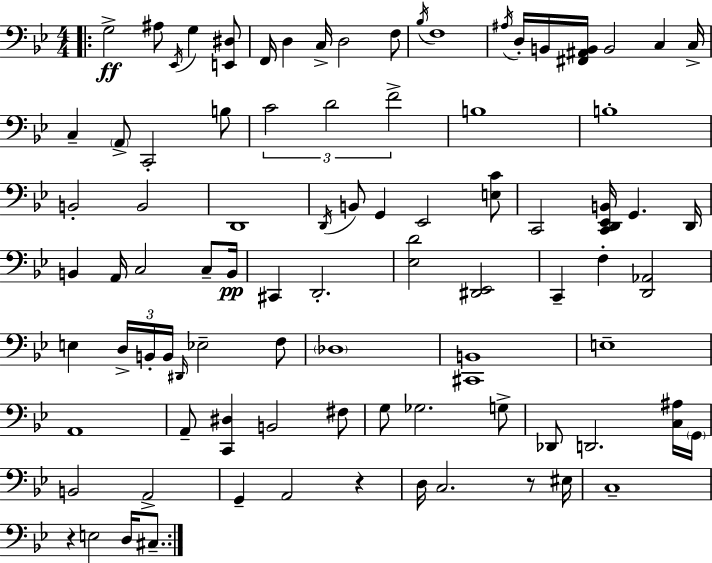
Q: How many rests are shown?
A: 3